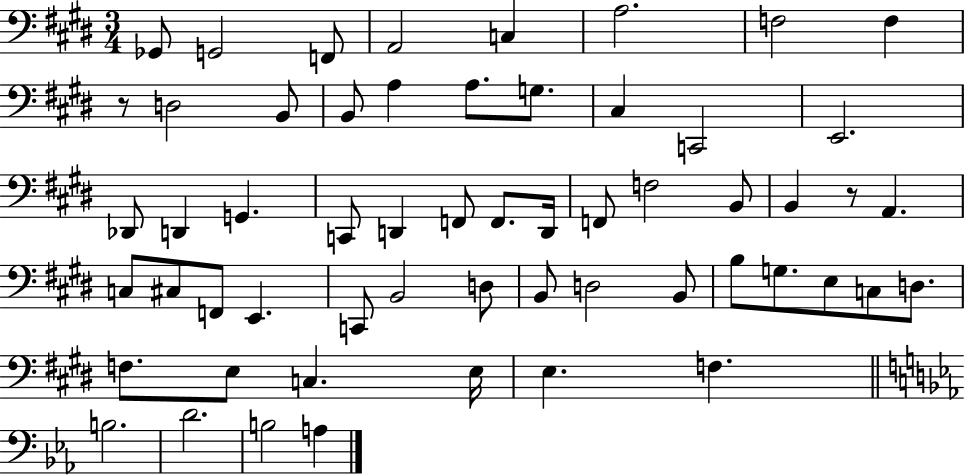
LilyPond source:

{
  \clef bass
  \numericTimeSignature
  \time 3/4
  \key e \major
  ges,8 g,2 f,8 | a,2 c4 | a2. | f2 f4 | \break r8 d2 b,8 | b,8 a4 a8. g8. | cis4 c,2 | e,2. | \break des,8 d,4 g,4. | c,8 d,4 f,8 f,8. d,16 | f,8 f2 b,8 | b,4 r8 a,4. | \break c8 cis8 f,8 e,4. | c,8 b,2 d8 | b,8 d2 b,8 | b8 g8. e8 c8 d8. | \break f8. e8 c4. e16 | e4. f4. | \bar "||" \break \key ees \major b2. | d'2. | b2 a4 | \bar "|."
}